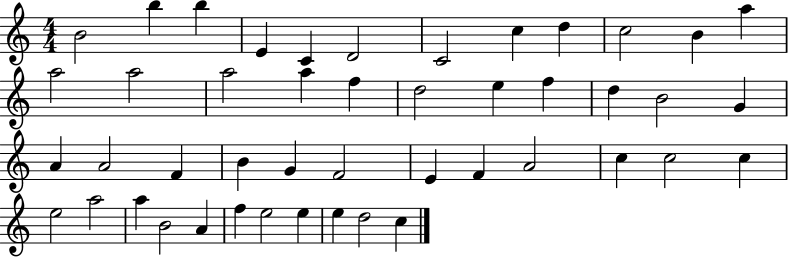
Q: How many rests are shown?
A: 0